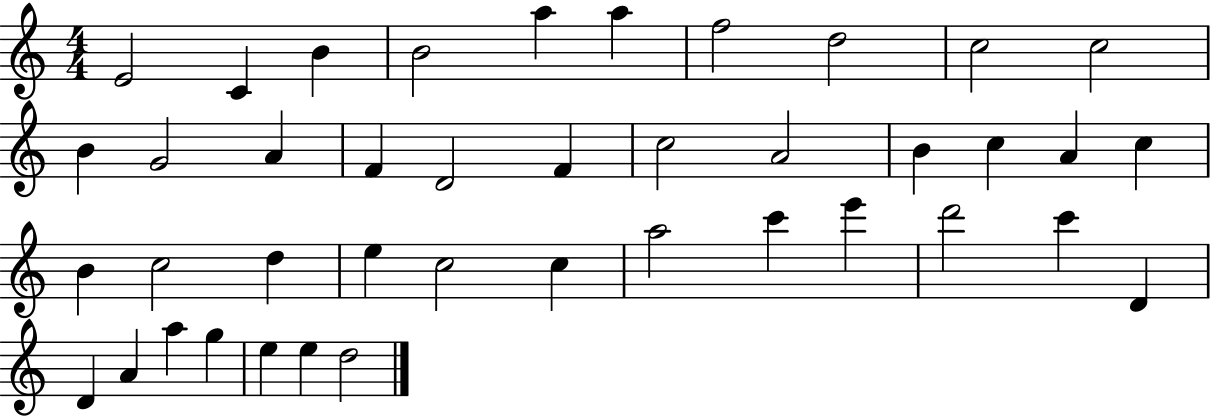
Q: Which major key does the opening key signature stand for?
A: C major